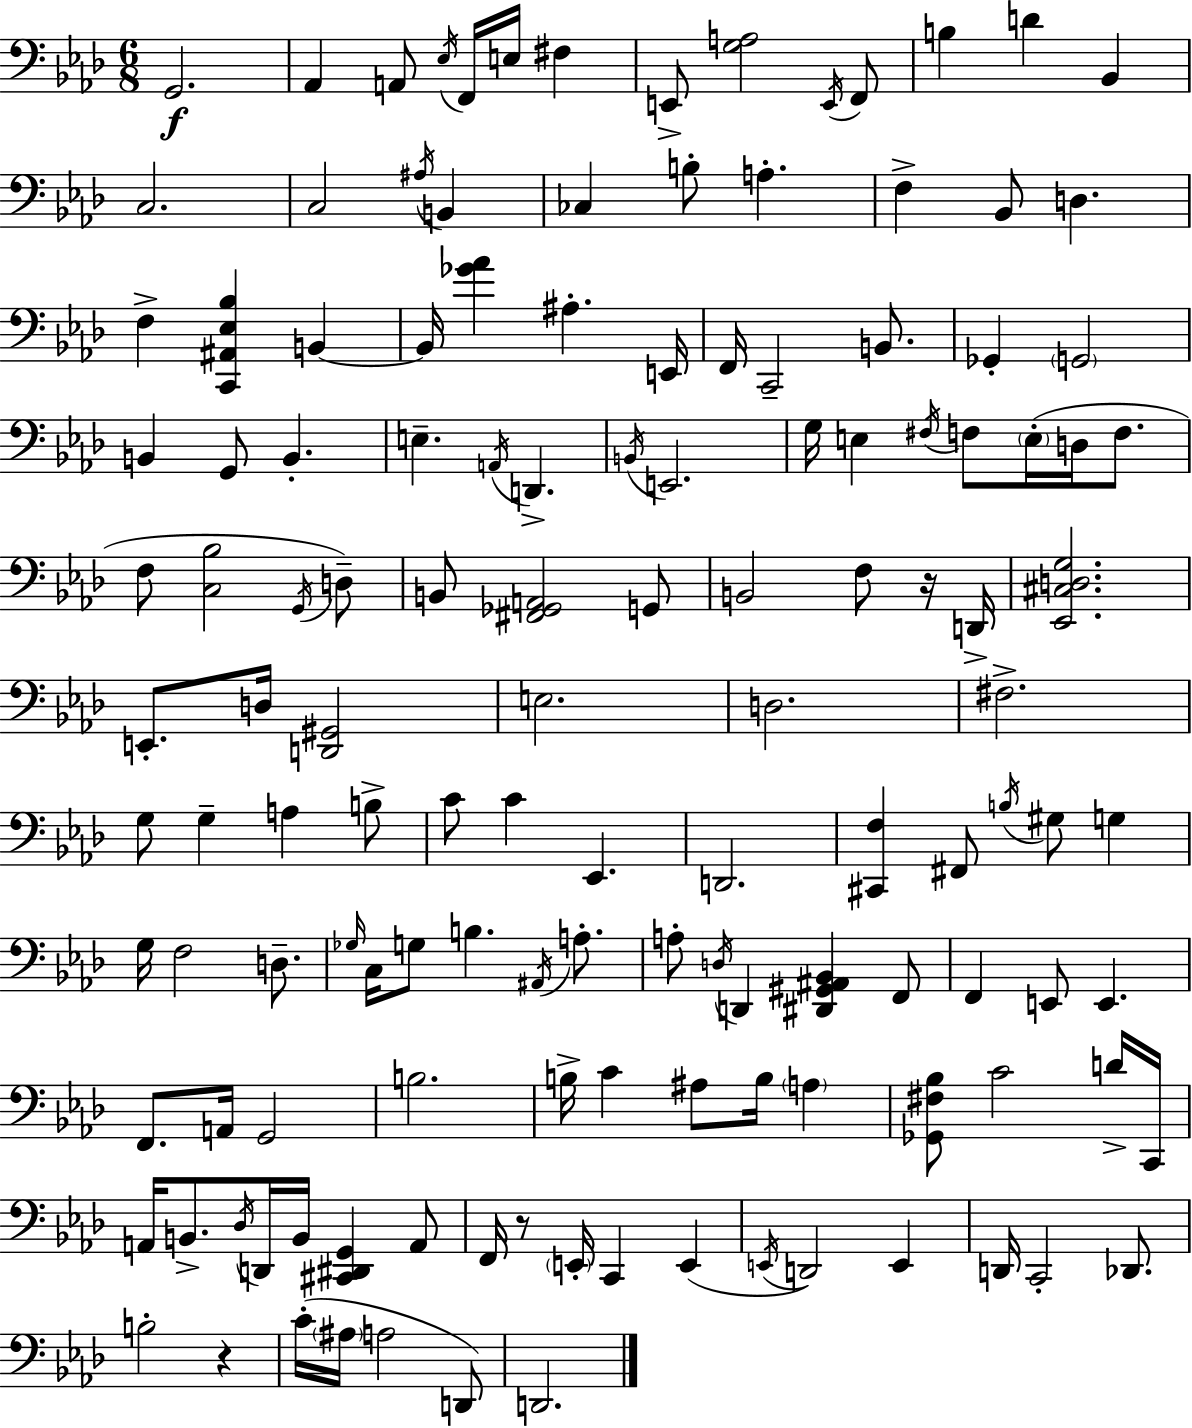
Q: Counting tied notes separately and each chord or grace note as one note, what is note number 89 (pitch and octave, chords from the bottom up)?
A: A#2